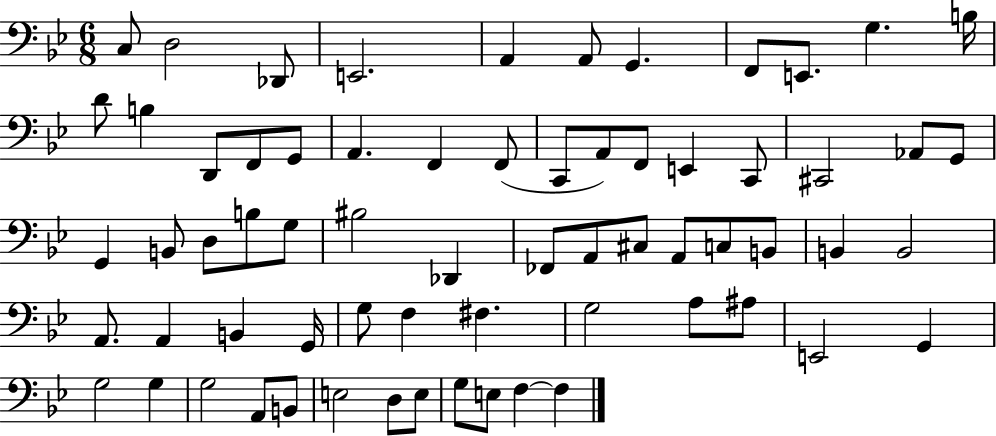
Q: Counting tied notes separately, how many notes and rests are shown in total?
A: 66